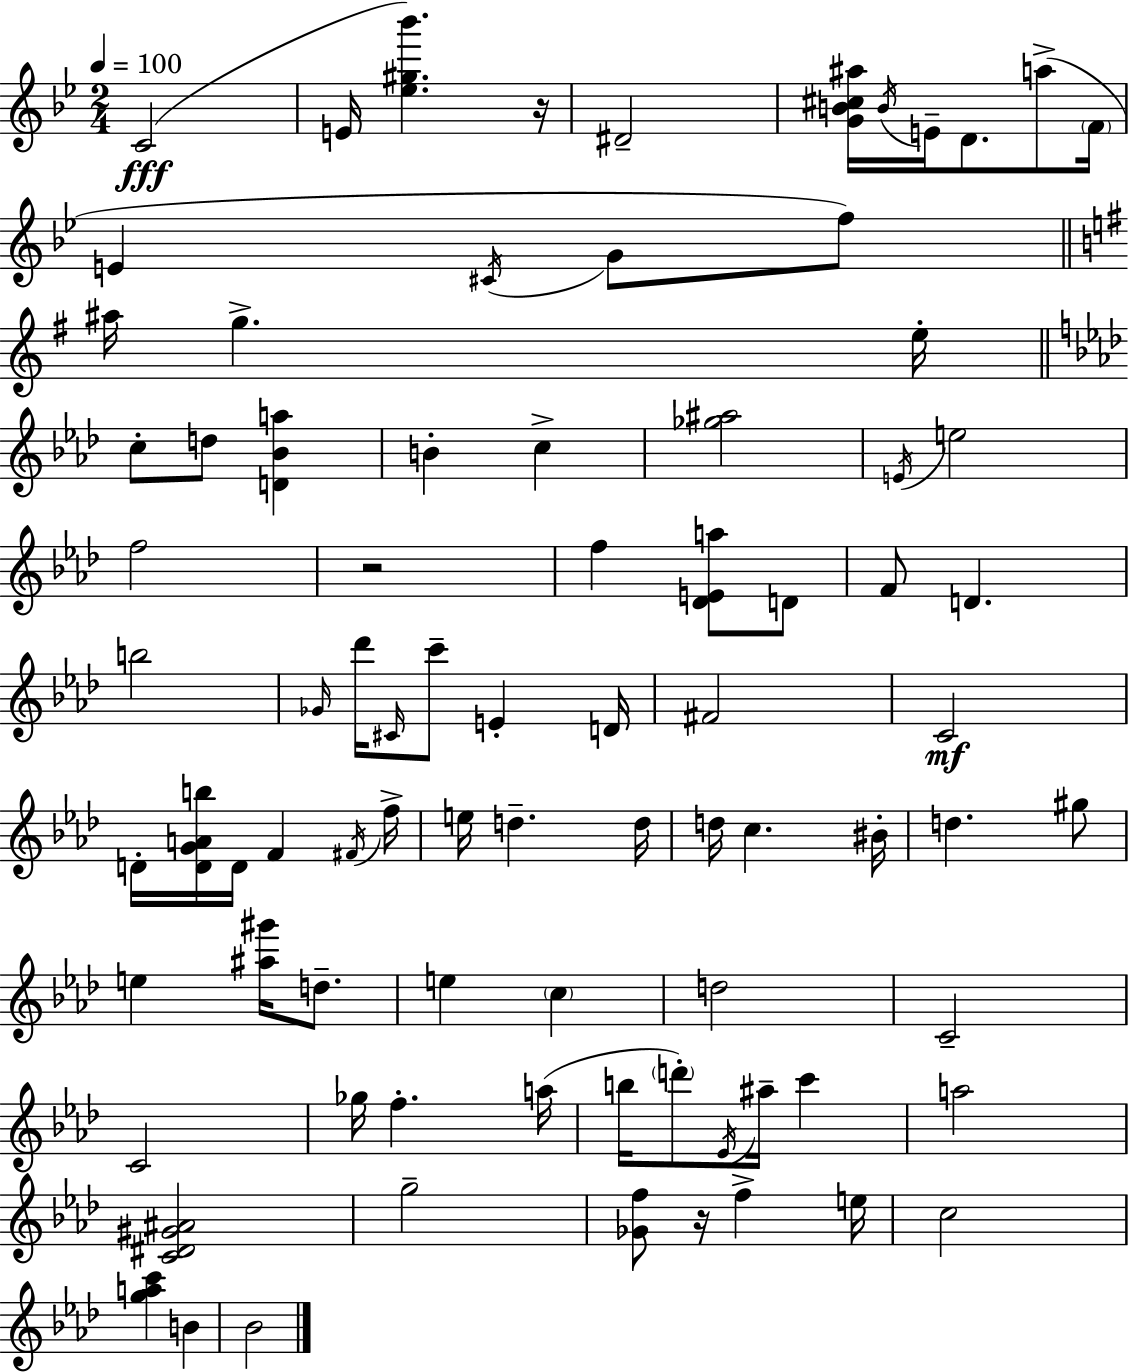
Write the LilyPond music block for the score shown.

{
  \clef treble
  \numericTimeSignature
  \time 2/4
  \key bes \major
  \tempo 4 = 100
  c'2(\fff | e'16 <ees'' gis'' bes'''>4.) r16 | dis'2-- | <g' b' cis'' ais''>16 \acciaccatura { b'16 } e'16-- d'8. a''8->( \parenthesize f'16 | \break e'4 \acciaccatura { cis'16 } g'8 f''8) | \bar "||" \break \key g \major ais''16 g''4.-> e''16-. | \bar "||" \break \key aes \major c''8-. d''8 <d' bes' a''>4 | b'4-. c''4-> | <ges'' ais''>2 | \acciaccatura { e'16 } e''2 | \break f''2 | r2 | f''4 <des' e' a''>8 d'8 | f'8 d'4. | \break b''2 | \grace { ges'16 } des'''16 \grace { cis'16 } c'''8-- e'4-. d'16 | fis'2 | c'2\mf | \break d'16-. <d' g' a' b''>16 d'16 f'4 \acciaccatura { fis'16 } f''16-> | e''16 d''4.-- d''16 | d''16 c''4. bis'16-. | d''4. gis''8 | \break e''4 <ais'' gis'''>16 d''8.-- | e''4 \parenthesize c''4 | d''2 | c'2-- | \break c'2 | ges''16 f''4.-. a''16( | b''16 \parenthesize d'''8-.) \acciaccatura { ees'16 } ais''16-- c'''4 | a''2 | \break <c' dis' gis' ais'>2 | g''2-- | <ges' f''>8 r16 f''4-> e''16 | c''2 | \break <g'' a'' c'''>4 b'4 | bes'2 | \bar "|."
}